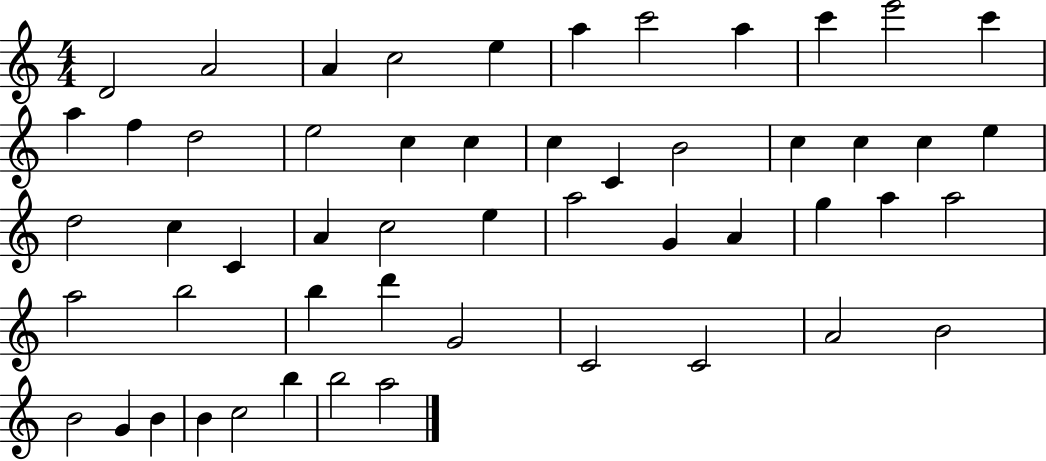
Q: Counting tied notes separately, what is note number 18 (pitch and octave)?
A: C5